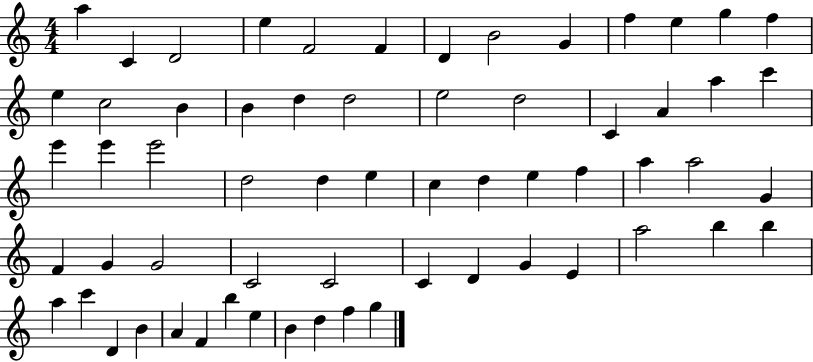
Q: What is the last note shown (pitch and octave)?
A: G5